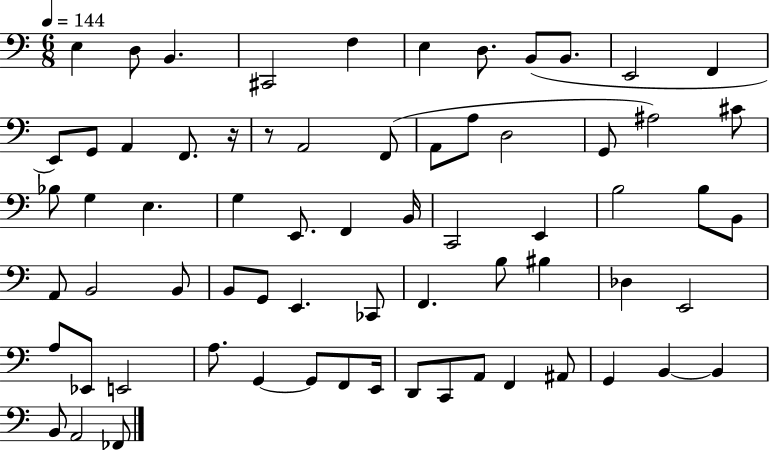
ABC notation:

X:1
T:
M:6/8
L:1/8
Q:1/4=144
K:C clef=bass
E,2 D, B,,3 | ^C,,4 F,2 | E,2 D,3/2 (B,, B,,3/2 | E,,4 F,,2 |
E,,) G,, A,,2 F,,3/2 z/2 | z A,,4 (F,, | A,, A, D,4 | G,, ^A,4) ^C |
_B, G,2 E,3 | G,2 E,,3/2 F,,2 B,,/2 | C,,4 E,,2 | B,4 B, B,, |
A,, B,,4 B,, | B,, G,, E,,3 _C,, | F,,3 B, ^B,2 | _D,2 E,,4 |
A, _E,, =E,,4 | A,3/2 G,,2- G,, F,, E,,/2 | D,, C,, A,, F,,2 ^A,, | G,,2 B,,2- B,,2 |
B,, A,,4 _F,, |]